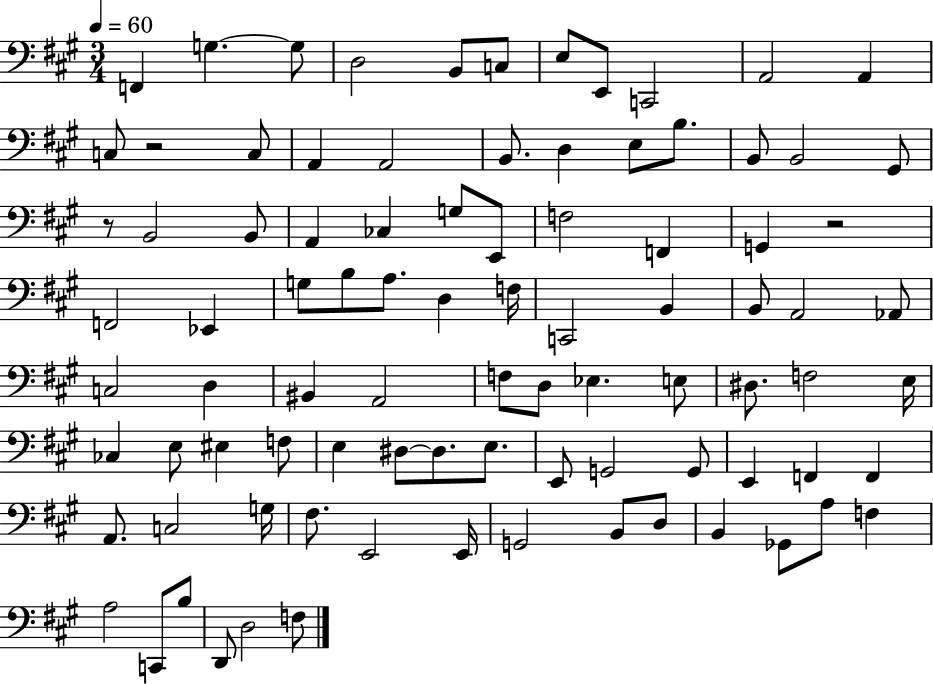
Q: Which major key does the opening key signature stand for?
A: A major